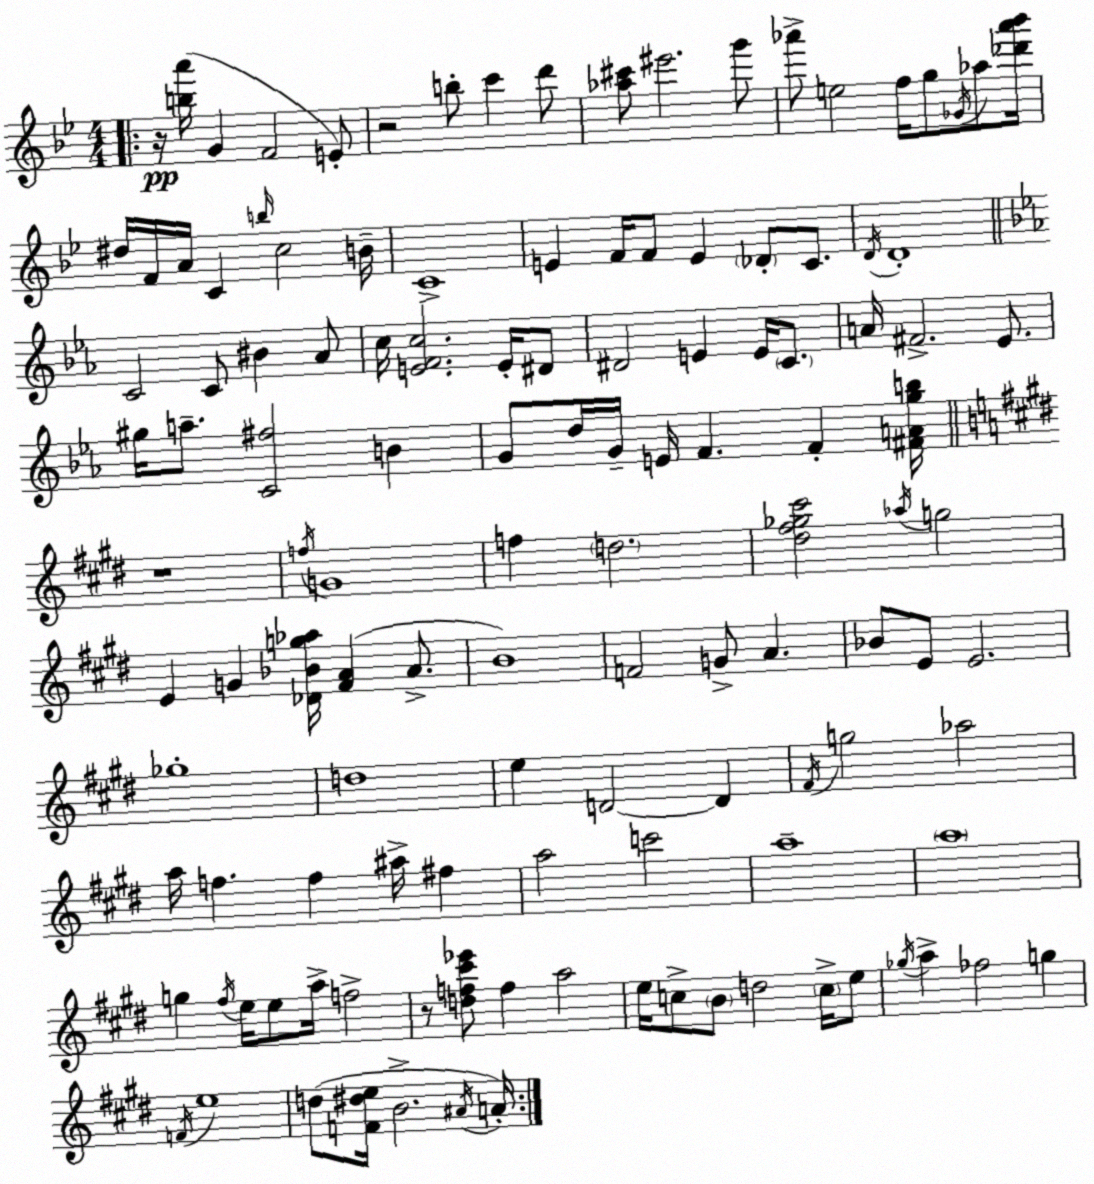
X:1
T:
M:4/4
L:1/8
K:Gm
|: !pp!z/2 ([=ba']/2 G2 F4 .=E) | z4 .=b c'2 d' | [_a^c'] ^e'6 g' | !accent!_a' =e4 f/2 g {/_G/2} _a [_d'_a'b']/2 |
^d/2 F/2 A/2 C2 {=b/2} c4 !tenuto!=B/2 | !accent!C8 | =E2 F/2 F =E2 ._D C3/2 | {/D/2} .D8 ||
K:Eb
C4 C ^B2 A | c/2 [=EFc]6 .=E/2 ^D | ^D4 =E2 =E/2 C3/2 | =A/2 !accent!^F6 E3/2 |
^g/2 !tenuto!=a3/2 [C^f]4 =B2 | G d/2 !tenuto!G/2 =E/2 F3 .F2 [^F=Ag=b]/2 ||
K:E
z8 | {/=f/2} =G8 | =f2 =d6 | [df_gc']4 {/_a/2} =g4 |
E2 =G2 [_D_B=g_a]/2 ([F=A]2 !accent!=A3/2 | B8) | =F4 !accent!=G A3 | _B E E6 |
._g8 | =d8 | e2 =D4- =D2 | {/F/2} =g4 _a4 |
a/2 =f3 =f2 !accent!^a/2 ^f2 | a4 =c'4 | !tenuto!a8 | a8 |
=g2 {/f/2} e/2 e !accent!a/2 !accent!=f4 | z [=d=fc'_e'] =f2 a4 | e/2 !accent!=c B =d4 !accent!=c/2 e | {/_g/2} !accent!a2 _f4 =g2 |
{/=F/2} e8 | (=d [=F^de]/2 !accent!B6 {/^A/2} .=A/2) :|